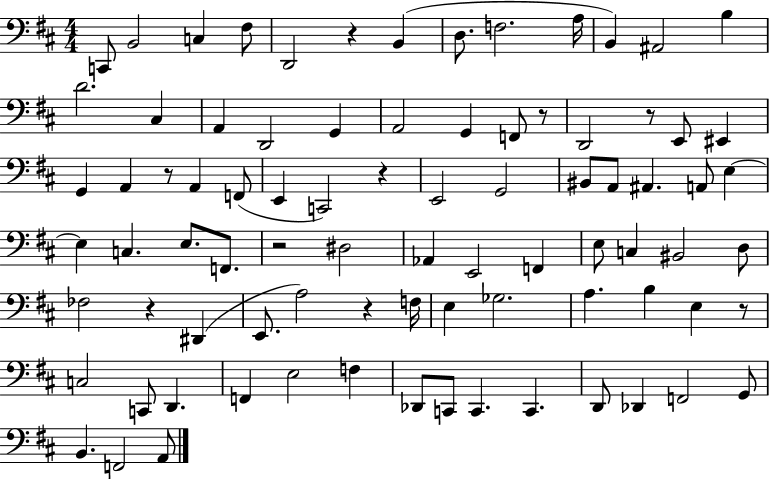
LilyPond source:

{
  \clef bass
  \numericTimeSignature
  \time 4/4
  \key d \major
  c,8 b,2 c4 fis8 | d,2 r4 b,4( | d8. f2. a16 | b,4) ais,2 b4 | \break d'2. cis4 | a,4 d,2 g,4 | a,2 g,4 f,8 r8 | d,2 r8 e,8 eis,4 | \break g,4 a,4 r8 a,4 f,8( | e,4 c,2) r4 | e,2 g,2 | bis,8 a,8 ais,4. a,8 e4~ | \break e4 c4. e8. f,8. | r2 dis2 | aes,4 e,2 f,4 | e8 c4 bis,2 d8 | \break fes2 r4 dis,4( | e,8. a2) r4 f16 | e4 ges2. | a4. b4 e4 r8 | \break c2 c,8 d,4. | f,4 e2 f4 | des,8 c,8 c,4. c,4. | d,8 des,4 f,2 g,8 | \break b,4. f,2 a,8 | \bar "|."
}